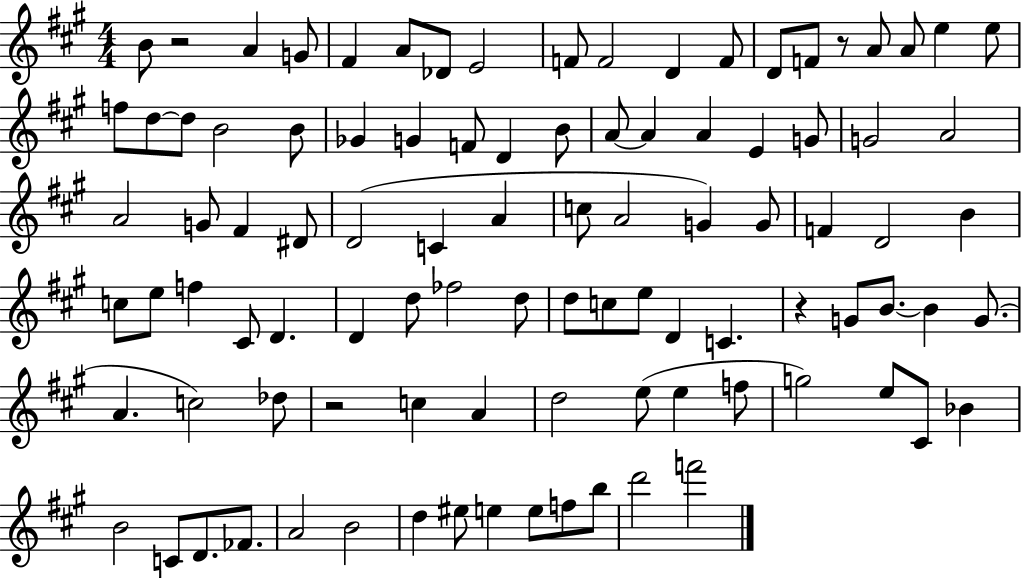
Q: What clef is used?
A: treble